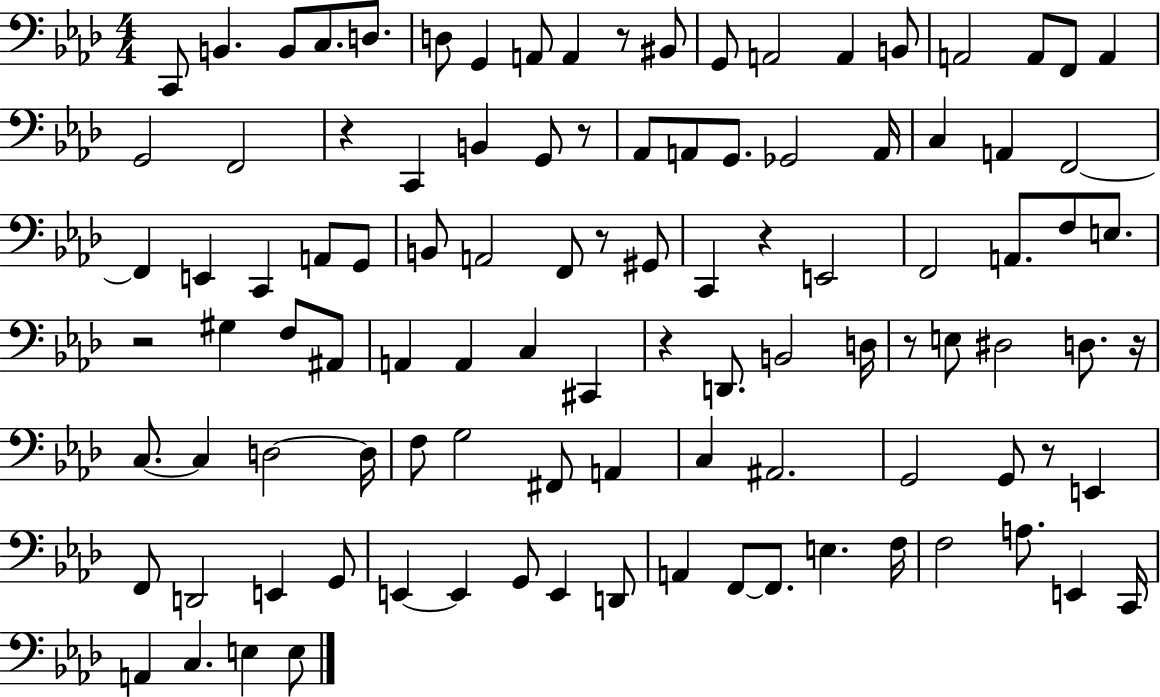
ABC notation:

X:1
T:
M:4/4
L:1/8
K:Ab clef=bass
C,, =B,,3 =B,, C,3/2 =D,3/2 | =D, G,,2 =A,, =A,,2 z ^B,, | G,, =A,,4 =A,,2 =B,, | =A,,4 =A,, F,, =A,,2 |
G,,4 F,,4 | z2 C,,2 =B,,2 G,, z | A,, =A,, G,,3/2 _G,,4 =A,,/2 | C,2 =A,,2 F,,4- |
F,,2 =E,,2 C,,2 =A,, G,, | =B,, =A,,4 F,, z ^G,, | C,,2 z2 =E,,4 | F,,4 =A,,3/2 F, =E,3/2 |
z4 ^G,2 F, ^A,, | =A,,2 =A,,2 C,2 ^C,,2 | z2 =D,,3/2 =B,,4 =D,/2 | z =E, ^D,4 =D,3/2 z/2 |
C,3/2- C,2 =D,4- =D,/2 | F, G,4 ^F,, =A,,2 | C,2 ^A,,6 | G,,4 G,, z =E,,2 |
F,, =D,,4 =E,,2 G,, | =E,,2- =E,,2 G,, =E,,2 =D,, | =A,,2 F,,- F,,3/2 =E,3 F,/2 | F,4 =A,3/2 =E,,2 C,,/2 |
=A,,2 C,3 =E,2 =E, |]